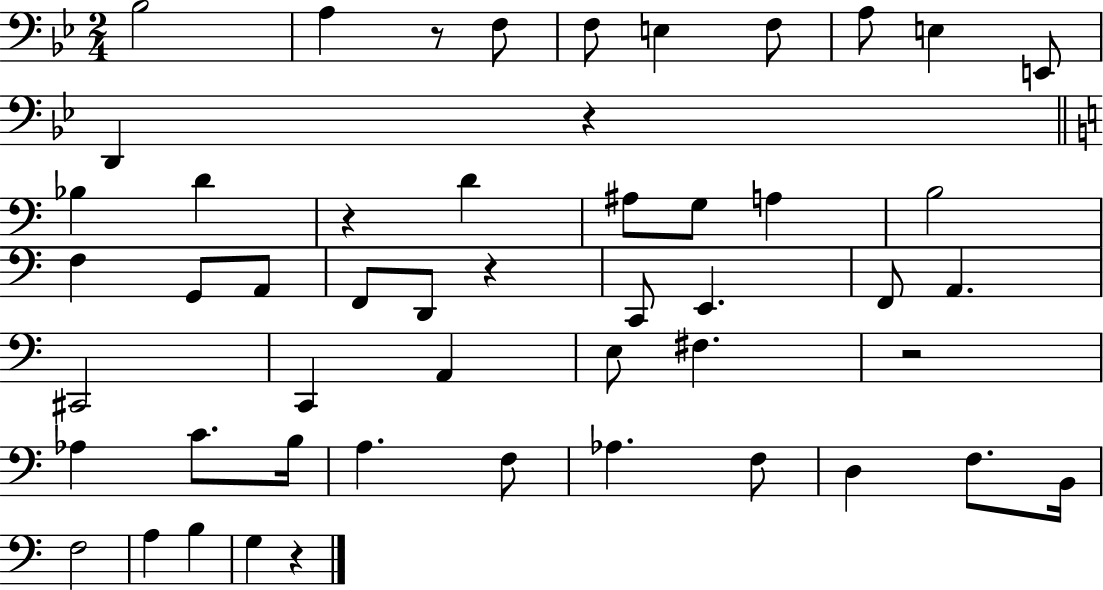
Bb3/h A3/q R/e F3/e F3/e E3/q F3/e A3/e E3/q E2/e D2/q R/q Bb3/q D4/q R/q D4/q A#3/e G3/e A3/q B3/h F3/q G2/e A2/e F2/e D2/e R/q C2/e E2/q. F2/e A2/q. C#2/h C2/q A2/q E3/e F#3/q. R/h Ab3/q C4/e. B3/s A3/q. F3/e Ab3/q. F3/e D3/q F3/e. B2/s F3/h A3/q B3/q G3/q R/q